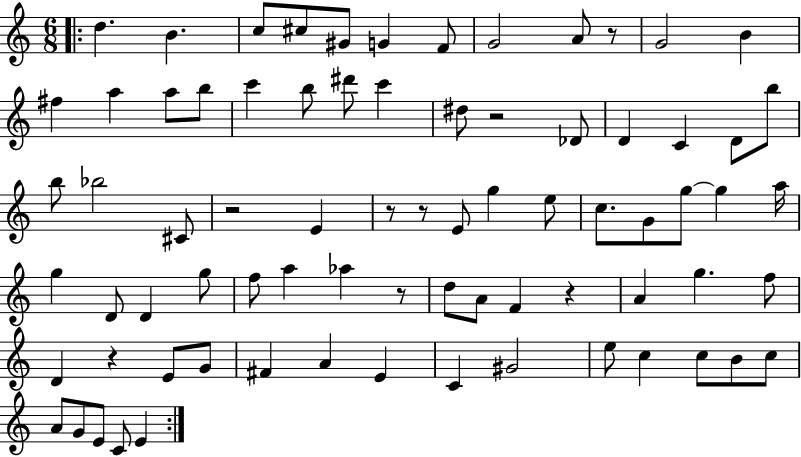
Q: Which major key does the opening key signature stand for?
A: C major